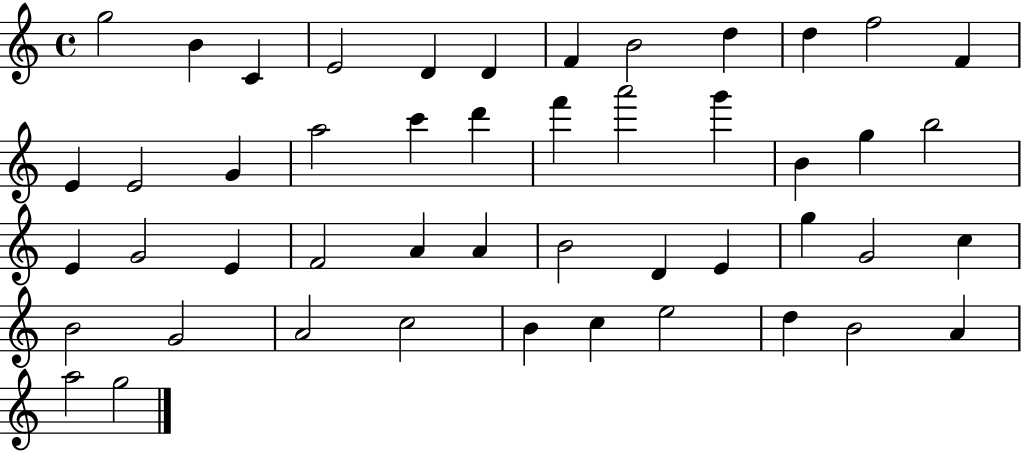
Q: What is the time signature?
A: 4/4